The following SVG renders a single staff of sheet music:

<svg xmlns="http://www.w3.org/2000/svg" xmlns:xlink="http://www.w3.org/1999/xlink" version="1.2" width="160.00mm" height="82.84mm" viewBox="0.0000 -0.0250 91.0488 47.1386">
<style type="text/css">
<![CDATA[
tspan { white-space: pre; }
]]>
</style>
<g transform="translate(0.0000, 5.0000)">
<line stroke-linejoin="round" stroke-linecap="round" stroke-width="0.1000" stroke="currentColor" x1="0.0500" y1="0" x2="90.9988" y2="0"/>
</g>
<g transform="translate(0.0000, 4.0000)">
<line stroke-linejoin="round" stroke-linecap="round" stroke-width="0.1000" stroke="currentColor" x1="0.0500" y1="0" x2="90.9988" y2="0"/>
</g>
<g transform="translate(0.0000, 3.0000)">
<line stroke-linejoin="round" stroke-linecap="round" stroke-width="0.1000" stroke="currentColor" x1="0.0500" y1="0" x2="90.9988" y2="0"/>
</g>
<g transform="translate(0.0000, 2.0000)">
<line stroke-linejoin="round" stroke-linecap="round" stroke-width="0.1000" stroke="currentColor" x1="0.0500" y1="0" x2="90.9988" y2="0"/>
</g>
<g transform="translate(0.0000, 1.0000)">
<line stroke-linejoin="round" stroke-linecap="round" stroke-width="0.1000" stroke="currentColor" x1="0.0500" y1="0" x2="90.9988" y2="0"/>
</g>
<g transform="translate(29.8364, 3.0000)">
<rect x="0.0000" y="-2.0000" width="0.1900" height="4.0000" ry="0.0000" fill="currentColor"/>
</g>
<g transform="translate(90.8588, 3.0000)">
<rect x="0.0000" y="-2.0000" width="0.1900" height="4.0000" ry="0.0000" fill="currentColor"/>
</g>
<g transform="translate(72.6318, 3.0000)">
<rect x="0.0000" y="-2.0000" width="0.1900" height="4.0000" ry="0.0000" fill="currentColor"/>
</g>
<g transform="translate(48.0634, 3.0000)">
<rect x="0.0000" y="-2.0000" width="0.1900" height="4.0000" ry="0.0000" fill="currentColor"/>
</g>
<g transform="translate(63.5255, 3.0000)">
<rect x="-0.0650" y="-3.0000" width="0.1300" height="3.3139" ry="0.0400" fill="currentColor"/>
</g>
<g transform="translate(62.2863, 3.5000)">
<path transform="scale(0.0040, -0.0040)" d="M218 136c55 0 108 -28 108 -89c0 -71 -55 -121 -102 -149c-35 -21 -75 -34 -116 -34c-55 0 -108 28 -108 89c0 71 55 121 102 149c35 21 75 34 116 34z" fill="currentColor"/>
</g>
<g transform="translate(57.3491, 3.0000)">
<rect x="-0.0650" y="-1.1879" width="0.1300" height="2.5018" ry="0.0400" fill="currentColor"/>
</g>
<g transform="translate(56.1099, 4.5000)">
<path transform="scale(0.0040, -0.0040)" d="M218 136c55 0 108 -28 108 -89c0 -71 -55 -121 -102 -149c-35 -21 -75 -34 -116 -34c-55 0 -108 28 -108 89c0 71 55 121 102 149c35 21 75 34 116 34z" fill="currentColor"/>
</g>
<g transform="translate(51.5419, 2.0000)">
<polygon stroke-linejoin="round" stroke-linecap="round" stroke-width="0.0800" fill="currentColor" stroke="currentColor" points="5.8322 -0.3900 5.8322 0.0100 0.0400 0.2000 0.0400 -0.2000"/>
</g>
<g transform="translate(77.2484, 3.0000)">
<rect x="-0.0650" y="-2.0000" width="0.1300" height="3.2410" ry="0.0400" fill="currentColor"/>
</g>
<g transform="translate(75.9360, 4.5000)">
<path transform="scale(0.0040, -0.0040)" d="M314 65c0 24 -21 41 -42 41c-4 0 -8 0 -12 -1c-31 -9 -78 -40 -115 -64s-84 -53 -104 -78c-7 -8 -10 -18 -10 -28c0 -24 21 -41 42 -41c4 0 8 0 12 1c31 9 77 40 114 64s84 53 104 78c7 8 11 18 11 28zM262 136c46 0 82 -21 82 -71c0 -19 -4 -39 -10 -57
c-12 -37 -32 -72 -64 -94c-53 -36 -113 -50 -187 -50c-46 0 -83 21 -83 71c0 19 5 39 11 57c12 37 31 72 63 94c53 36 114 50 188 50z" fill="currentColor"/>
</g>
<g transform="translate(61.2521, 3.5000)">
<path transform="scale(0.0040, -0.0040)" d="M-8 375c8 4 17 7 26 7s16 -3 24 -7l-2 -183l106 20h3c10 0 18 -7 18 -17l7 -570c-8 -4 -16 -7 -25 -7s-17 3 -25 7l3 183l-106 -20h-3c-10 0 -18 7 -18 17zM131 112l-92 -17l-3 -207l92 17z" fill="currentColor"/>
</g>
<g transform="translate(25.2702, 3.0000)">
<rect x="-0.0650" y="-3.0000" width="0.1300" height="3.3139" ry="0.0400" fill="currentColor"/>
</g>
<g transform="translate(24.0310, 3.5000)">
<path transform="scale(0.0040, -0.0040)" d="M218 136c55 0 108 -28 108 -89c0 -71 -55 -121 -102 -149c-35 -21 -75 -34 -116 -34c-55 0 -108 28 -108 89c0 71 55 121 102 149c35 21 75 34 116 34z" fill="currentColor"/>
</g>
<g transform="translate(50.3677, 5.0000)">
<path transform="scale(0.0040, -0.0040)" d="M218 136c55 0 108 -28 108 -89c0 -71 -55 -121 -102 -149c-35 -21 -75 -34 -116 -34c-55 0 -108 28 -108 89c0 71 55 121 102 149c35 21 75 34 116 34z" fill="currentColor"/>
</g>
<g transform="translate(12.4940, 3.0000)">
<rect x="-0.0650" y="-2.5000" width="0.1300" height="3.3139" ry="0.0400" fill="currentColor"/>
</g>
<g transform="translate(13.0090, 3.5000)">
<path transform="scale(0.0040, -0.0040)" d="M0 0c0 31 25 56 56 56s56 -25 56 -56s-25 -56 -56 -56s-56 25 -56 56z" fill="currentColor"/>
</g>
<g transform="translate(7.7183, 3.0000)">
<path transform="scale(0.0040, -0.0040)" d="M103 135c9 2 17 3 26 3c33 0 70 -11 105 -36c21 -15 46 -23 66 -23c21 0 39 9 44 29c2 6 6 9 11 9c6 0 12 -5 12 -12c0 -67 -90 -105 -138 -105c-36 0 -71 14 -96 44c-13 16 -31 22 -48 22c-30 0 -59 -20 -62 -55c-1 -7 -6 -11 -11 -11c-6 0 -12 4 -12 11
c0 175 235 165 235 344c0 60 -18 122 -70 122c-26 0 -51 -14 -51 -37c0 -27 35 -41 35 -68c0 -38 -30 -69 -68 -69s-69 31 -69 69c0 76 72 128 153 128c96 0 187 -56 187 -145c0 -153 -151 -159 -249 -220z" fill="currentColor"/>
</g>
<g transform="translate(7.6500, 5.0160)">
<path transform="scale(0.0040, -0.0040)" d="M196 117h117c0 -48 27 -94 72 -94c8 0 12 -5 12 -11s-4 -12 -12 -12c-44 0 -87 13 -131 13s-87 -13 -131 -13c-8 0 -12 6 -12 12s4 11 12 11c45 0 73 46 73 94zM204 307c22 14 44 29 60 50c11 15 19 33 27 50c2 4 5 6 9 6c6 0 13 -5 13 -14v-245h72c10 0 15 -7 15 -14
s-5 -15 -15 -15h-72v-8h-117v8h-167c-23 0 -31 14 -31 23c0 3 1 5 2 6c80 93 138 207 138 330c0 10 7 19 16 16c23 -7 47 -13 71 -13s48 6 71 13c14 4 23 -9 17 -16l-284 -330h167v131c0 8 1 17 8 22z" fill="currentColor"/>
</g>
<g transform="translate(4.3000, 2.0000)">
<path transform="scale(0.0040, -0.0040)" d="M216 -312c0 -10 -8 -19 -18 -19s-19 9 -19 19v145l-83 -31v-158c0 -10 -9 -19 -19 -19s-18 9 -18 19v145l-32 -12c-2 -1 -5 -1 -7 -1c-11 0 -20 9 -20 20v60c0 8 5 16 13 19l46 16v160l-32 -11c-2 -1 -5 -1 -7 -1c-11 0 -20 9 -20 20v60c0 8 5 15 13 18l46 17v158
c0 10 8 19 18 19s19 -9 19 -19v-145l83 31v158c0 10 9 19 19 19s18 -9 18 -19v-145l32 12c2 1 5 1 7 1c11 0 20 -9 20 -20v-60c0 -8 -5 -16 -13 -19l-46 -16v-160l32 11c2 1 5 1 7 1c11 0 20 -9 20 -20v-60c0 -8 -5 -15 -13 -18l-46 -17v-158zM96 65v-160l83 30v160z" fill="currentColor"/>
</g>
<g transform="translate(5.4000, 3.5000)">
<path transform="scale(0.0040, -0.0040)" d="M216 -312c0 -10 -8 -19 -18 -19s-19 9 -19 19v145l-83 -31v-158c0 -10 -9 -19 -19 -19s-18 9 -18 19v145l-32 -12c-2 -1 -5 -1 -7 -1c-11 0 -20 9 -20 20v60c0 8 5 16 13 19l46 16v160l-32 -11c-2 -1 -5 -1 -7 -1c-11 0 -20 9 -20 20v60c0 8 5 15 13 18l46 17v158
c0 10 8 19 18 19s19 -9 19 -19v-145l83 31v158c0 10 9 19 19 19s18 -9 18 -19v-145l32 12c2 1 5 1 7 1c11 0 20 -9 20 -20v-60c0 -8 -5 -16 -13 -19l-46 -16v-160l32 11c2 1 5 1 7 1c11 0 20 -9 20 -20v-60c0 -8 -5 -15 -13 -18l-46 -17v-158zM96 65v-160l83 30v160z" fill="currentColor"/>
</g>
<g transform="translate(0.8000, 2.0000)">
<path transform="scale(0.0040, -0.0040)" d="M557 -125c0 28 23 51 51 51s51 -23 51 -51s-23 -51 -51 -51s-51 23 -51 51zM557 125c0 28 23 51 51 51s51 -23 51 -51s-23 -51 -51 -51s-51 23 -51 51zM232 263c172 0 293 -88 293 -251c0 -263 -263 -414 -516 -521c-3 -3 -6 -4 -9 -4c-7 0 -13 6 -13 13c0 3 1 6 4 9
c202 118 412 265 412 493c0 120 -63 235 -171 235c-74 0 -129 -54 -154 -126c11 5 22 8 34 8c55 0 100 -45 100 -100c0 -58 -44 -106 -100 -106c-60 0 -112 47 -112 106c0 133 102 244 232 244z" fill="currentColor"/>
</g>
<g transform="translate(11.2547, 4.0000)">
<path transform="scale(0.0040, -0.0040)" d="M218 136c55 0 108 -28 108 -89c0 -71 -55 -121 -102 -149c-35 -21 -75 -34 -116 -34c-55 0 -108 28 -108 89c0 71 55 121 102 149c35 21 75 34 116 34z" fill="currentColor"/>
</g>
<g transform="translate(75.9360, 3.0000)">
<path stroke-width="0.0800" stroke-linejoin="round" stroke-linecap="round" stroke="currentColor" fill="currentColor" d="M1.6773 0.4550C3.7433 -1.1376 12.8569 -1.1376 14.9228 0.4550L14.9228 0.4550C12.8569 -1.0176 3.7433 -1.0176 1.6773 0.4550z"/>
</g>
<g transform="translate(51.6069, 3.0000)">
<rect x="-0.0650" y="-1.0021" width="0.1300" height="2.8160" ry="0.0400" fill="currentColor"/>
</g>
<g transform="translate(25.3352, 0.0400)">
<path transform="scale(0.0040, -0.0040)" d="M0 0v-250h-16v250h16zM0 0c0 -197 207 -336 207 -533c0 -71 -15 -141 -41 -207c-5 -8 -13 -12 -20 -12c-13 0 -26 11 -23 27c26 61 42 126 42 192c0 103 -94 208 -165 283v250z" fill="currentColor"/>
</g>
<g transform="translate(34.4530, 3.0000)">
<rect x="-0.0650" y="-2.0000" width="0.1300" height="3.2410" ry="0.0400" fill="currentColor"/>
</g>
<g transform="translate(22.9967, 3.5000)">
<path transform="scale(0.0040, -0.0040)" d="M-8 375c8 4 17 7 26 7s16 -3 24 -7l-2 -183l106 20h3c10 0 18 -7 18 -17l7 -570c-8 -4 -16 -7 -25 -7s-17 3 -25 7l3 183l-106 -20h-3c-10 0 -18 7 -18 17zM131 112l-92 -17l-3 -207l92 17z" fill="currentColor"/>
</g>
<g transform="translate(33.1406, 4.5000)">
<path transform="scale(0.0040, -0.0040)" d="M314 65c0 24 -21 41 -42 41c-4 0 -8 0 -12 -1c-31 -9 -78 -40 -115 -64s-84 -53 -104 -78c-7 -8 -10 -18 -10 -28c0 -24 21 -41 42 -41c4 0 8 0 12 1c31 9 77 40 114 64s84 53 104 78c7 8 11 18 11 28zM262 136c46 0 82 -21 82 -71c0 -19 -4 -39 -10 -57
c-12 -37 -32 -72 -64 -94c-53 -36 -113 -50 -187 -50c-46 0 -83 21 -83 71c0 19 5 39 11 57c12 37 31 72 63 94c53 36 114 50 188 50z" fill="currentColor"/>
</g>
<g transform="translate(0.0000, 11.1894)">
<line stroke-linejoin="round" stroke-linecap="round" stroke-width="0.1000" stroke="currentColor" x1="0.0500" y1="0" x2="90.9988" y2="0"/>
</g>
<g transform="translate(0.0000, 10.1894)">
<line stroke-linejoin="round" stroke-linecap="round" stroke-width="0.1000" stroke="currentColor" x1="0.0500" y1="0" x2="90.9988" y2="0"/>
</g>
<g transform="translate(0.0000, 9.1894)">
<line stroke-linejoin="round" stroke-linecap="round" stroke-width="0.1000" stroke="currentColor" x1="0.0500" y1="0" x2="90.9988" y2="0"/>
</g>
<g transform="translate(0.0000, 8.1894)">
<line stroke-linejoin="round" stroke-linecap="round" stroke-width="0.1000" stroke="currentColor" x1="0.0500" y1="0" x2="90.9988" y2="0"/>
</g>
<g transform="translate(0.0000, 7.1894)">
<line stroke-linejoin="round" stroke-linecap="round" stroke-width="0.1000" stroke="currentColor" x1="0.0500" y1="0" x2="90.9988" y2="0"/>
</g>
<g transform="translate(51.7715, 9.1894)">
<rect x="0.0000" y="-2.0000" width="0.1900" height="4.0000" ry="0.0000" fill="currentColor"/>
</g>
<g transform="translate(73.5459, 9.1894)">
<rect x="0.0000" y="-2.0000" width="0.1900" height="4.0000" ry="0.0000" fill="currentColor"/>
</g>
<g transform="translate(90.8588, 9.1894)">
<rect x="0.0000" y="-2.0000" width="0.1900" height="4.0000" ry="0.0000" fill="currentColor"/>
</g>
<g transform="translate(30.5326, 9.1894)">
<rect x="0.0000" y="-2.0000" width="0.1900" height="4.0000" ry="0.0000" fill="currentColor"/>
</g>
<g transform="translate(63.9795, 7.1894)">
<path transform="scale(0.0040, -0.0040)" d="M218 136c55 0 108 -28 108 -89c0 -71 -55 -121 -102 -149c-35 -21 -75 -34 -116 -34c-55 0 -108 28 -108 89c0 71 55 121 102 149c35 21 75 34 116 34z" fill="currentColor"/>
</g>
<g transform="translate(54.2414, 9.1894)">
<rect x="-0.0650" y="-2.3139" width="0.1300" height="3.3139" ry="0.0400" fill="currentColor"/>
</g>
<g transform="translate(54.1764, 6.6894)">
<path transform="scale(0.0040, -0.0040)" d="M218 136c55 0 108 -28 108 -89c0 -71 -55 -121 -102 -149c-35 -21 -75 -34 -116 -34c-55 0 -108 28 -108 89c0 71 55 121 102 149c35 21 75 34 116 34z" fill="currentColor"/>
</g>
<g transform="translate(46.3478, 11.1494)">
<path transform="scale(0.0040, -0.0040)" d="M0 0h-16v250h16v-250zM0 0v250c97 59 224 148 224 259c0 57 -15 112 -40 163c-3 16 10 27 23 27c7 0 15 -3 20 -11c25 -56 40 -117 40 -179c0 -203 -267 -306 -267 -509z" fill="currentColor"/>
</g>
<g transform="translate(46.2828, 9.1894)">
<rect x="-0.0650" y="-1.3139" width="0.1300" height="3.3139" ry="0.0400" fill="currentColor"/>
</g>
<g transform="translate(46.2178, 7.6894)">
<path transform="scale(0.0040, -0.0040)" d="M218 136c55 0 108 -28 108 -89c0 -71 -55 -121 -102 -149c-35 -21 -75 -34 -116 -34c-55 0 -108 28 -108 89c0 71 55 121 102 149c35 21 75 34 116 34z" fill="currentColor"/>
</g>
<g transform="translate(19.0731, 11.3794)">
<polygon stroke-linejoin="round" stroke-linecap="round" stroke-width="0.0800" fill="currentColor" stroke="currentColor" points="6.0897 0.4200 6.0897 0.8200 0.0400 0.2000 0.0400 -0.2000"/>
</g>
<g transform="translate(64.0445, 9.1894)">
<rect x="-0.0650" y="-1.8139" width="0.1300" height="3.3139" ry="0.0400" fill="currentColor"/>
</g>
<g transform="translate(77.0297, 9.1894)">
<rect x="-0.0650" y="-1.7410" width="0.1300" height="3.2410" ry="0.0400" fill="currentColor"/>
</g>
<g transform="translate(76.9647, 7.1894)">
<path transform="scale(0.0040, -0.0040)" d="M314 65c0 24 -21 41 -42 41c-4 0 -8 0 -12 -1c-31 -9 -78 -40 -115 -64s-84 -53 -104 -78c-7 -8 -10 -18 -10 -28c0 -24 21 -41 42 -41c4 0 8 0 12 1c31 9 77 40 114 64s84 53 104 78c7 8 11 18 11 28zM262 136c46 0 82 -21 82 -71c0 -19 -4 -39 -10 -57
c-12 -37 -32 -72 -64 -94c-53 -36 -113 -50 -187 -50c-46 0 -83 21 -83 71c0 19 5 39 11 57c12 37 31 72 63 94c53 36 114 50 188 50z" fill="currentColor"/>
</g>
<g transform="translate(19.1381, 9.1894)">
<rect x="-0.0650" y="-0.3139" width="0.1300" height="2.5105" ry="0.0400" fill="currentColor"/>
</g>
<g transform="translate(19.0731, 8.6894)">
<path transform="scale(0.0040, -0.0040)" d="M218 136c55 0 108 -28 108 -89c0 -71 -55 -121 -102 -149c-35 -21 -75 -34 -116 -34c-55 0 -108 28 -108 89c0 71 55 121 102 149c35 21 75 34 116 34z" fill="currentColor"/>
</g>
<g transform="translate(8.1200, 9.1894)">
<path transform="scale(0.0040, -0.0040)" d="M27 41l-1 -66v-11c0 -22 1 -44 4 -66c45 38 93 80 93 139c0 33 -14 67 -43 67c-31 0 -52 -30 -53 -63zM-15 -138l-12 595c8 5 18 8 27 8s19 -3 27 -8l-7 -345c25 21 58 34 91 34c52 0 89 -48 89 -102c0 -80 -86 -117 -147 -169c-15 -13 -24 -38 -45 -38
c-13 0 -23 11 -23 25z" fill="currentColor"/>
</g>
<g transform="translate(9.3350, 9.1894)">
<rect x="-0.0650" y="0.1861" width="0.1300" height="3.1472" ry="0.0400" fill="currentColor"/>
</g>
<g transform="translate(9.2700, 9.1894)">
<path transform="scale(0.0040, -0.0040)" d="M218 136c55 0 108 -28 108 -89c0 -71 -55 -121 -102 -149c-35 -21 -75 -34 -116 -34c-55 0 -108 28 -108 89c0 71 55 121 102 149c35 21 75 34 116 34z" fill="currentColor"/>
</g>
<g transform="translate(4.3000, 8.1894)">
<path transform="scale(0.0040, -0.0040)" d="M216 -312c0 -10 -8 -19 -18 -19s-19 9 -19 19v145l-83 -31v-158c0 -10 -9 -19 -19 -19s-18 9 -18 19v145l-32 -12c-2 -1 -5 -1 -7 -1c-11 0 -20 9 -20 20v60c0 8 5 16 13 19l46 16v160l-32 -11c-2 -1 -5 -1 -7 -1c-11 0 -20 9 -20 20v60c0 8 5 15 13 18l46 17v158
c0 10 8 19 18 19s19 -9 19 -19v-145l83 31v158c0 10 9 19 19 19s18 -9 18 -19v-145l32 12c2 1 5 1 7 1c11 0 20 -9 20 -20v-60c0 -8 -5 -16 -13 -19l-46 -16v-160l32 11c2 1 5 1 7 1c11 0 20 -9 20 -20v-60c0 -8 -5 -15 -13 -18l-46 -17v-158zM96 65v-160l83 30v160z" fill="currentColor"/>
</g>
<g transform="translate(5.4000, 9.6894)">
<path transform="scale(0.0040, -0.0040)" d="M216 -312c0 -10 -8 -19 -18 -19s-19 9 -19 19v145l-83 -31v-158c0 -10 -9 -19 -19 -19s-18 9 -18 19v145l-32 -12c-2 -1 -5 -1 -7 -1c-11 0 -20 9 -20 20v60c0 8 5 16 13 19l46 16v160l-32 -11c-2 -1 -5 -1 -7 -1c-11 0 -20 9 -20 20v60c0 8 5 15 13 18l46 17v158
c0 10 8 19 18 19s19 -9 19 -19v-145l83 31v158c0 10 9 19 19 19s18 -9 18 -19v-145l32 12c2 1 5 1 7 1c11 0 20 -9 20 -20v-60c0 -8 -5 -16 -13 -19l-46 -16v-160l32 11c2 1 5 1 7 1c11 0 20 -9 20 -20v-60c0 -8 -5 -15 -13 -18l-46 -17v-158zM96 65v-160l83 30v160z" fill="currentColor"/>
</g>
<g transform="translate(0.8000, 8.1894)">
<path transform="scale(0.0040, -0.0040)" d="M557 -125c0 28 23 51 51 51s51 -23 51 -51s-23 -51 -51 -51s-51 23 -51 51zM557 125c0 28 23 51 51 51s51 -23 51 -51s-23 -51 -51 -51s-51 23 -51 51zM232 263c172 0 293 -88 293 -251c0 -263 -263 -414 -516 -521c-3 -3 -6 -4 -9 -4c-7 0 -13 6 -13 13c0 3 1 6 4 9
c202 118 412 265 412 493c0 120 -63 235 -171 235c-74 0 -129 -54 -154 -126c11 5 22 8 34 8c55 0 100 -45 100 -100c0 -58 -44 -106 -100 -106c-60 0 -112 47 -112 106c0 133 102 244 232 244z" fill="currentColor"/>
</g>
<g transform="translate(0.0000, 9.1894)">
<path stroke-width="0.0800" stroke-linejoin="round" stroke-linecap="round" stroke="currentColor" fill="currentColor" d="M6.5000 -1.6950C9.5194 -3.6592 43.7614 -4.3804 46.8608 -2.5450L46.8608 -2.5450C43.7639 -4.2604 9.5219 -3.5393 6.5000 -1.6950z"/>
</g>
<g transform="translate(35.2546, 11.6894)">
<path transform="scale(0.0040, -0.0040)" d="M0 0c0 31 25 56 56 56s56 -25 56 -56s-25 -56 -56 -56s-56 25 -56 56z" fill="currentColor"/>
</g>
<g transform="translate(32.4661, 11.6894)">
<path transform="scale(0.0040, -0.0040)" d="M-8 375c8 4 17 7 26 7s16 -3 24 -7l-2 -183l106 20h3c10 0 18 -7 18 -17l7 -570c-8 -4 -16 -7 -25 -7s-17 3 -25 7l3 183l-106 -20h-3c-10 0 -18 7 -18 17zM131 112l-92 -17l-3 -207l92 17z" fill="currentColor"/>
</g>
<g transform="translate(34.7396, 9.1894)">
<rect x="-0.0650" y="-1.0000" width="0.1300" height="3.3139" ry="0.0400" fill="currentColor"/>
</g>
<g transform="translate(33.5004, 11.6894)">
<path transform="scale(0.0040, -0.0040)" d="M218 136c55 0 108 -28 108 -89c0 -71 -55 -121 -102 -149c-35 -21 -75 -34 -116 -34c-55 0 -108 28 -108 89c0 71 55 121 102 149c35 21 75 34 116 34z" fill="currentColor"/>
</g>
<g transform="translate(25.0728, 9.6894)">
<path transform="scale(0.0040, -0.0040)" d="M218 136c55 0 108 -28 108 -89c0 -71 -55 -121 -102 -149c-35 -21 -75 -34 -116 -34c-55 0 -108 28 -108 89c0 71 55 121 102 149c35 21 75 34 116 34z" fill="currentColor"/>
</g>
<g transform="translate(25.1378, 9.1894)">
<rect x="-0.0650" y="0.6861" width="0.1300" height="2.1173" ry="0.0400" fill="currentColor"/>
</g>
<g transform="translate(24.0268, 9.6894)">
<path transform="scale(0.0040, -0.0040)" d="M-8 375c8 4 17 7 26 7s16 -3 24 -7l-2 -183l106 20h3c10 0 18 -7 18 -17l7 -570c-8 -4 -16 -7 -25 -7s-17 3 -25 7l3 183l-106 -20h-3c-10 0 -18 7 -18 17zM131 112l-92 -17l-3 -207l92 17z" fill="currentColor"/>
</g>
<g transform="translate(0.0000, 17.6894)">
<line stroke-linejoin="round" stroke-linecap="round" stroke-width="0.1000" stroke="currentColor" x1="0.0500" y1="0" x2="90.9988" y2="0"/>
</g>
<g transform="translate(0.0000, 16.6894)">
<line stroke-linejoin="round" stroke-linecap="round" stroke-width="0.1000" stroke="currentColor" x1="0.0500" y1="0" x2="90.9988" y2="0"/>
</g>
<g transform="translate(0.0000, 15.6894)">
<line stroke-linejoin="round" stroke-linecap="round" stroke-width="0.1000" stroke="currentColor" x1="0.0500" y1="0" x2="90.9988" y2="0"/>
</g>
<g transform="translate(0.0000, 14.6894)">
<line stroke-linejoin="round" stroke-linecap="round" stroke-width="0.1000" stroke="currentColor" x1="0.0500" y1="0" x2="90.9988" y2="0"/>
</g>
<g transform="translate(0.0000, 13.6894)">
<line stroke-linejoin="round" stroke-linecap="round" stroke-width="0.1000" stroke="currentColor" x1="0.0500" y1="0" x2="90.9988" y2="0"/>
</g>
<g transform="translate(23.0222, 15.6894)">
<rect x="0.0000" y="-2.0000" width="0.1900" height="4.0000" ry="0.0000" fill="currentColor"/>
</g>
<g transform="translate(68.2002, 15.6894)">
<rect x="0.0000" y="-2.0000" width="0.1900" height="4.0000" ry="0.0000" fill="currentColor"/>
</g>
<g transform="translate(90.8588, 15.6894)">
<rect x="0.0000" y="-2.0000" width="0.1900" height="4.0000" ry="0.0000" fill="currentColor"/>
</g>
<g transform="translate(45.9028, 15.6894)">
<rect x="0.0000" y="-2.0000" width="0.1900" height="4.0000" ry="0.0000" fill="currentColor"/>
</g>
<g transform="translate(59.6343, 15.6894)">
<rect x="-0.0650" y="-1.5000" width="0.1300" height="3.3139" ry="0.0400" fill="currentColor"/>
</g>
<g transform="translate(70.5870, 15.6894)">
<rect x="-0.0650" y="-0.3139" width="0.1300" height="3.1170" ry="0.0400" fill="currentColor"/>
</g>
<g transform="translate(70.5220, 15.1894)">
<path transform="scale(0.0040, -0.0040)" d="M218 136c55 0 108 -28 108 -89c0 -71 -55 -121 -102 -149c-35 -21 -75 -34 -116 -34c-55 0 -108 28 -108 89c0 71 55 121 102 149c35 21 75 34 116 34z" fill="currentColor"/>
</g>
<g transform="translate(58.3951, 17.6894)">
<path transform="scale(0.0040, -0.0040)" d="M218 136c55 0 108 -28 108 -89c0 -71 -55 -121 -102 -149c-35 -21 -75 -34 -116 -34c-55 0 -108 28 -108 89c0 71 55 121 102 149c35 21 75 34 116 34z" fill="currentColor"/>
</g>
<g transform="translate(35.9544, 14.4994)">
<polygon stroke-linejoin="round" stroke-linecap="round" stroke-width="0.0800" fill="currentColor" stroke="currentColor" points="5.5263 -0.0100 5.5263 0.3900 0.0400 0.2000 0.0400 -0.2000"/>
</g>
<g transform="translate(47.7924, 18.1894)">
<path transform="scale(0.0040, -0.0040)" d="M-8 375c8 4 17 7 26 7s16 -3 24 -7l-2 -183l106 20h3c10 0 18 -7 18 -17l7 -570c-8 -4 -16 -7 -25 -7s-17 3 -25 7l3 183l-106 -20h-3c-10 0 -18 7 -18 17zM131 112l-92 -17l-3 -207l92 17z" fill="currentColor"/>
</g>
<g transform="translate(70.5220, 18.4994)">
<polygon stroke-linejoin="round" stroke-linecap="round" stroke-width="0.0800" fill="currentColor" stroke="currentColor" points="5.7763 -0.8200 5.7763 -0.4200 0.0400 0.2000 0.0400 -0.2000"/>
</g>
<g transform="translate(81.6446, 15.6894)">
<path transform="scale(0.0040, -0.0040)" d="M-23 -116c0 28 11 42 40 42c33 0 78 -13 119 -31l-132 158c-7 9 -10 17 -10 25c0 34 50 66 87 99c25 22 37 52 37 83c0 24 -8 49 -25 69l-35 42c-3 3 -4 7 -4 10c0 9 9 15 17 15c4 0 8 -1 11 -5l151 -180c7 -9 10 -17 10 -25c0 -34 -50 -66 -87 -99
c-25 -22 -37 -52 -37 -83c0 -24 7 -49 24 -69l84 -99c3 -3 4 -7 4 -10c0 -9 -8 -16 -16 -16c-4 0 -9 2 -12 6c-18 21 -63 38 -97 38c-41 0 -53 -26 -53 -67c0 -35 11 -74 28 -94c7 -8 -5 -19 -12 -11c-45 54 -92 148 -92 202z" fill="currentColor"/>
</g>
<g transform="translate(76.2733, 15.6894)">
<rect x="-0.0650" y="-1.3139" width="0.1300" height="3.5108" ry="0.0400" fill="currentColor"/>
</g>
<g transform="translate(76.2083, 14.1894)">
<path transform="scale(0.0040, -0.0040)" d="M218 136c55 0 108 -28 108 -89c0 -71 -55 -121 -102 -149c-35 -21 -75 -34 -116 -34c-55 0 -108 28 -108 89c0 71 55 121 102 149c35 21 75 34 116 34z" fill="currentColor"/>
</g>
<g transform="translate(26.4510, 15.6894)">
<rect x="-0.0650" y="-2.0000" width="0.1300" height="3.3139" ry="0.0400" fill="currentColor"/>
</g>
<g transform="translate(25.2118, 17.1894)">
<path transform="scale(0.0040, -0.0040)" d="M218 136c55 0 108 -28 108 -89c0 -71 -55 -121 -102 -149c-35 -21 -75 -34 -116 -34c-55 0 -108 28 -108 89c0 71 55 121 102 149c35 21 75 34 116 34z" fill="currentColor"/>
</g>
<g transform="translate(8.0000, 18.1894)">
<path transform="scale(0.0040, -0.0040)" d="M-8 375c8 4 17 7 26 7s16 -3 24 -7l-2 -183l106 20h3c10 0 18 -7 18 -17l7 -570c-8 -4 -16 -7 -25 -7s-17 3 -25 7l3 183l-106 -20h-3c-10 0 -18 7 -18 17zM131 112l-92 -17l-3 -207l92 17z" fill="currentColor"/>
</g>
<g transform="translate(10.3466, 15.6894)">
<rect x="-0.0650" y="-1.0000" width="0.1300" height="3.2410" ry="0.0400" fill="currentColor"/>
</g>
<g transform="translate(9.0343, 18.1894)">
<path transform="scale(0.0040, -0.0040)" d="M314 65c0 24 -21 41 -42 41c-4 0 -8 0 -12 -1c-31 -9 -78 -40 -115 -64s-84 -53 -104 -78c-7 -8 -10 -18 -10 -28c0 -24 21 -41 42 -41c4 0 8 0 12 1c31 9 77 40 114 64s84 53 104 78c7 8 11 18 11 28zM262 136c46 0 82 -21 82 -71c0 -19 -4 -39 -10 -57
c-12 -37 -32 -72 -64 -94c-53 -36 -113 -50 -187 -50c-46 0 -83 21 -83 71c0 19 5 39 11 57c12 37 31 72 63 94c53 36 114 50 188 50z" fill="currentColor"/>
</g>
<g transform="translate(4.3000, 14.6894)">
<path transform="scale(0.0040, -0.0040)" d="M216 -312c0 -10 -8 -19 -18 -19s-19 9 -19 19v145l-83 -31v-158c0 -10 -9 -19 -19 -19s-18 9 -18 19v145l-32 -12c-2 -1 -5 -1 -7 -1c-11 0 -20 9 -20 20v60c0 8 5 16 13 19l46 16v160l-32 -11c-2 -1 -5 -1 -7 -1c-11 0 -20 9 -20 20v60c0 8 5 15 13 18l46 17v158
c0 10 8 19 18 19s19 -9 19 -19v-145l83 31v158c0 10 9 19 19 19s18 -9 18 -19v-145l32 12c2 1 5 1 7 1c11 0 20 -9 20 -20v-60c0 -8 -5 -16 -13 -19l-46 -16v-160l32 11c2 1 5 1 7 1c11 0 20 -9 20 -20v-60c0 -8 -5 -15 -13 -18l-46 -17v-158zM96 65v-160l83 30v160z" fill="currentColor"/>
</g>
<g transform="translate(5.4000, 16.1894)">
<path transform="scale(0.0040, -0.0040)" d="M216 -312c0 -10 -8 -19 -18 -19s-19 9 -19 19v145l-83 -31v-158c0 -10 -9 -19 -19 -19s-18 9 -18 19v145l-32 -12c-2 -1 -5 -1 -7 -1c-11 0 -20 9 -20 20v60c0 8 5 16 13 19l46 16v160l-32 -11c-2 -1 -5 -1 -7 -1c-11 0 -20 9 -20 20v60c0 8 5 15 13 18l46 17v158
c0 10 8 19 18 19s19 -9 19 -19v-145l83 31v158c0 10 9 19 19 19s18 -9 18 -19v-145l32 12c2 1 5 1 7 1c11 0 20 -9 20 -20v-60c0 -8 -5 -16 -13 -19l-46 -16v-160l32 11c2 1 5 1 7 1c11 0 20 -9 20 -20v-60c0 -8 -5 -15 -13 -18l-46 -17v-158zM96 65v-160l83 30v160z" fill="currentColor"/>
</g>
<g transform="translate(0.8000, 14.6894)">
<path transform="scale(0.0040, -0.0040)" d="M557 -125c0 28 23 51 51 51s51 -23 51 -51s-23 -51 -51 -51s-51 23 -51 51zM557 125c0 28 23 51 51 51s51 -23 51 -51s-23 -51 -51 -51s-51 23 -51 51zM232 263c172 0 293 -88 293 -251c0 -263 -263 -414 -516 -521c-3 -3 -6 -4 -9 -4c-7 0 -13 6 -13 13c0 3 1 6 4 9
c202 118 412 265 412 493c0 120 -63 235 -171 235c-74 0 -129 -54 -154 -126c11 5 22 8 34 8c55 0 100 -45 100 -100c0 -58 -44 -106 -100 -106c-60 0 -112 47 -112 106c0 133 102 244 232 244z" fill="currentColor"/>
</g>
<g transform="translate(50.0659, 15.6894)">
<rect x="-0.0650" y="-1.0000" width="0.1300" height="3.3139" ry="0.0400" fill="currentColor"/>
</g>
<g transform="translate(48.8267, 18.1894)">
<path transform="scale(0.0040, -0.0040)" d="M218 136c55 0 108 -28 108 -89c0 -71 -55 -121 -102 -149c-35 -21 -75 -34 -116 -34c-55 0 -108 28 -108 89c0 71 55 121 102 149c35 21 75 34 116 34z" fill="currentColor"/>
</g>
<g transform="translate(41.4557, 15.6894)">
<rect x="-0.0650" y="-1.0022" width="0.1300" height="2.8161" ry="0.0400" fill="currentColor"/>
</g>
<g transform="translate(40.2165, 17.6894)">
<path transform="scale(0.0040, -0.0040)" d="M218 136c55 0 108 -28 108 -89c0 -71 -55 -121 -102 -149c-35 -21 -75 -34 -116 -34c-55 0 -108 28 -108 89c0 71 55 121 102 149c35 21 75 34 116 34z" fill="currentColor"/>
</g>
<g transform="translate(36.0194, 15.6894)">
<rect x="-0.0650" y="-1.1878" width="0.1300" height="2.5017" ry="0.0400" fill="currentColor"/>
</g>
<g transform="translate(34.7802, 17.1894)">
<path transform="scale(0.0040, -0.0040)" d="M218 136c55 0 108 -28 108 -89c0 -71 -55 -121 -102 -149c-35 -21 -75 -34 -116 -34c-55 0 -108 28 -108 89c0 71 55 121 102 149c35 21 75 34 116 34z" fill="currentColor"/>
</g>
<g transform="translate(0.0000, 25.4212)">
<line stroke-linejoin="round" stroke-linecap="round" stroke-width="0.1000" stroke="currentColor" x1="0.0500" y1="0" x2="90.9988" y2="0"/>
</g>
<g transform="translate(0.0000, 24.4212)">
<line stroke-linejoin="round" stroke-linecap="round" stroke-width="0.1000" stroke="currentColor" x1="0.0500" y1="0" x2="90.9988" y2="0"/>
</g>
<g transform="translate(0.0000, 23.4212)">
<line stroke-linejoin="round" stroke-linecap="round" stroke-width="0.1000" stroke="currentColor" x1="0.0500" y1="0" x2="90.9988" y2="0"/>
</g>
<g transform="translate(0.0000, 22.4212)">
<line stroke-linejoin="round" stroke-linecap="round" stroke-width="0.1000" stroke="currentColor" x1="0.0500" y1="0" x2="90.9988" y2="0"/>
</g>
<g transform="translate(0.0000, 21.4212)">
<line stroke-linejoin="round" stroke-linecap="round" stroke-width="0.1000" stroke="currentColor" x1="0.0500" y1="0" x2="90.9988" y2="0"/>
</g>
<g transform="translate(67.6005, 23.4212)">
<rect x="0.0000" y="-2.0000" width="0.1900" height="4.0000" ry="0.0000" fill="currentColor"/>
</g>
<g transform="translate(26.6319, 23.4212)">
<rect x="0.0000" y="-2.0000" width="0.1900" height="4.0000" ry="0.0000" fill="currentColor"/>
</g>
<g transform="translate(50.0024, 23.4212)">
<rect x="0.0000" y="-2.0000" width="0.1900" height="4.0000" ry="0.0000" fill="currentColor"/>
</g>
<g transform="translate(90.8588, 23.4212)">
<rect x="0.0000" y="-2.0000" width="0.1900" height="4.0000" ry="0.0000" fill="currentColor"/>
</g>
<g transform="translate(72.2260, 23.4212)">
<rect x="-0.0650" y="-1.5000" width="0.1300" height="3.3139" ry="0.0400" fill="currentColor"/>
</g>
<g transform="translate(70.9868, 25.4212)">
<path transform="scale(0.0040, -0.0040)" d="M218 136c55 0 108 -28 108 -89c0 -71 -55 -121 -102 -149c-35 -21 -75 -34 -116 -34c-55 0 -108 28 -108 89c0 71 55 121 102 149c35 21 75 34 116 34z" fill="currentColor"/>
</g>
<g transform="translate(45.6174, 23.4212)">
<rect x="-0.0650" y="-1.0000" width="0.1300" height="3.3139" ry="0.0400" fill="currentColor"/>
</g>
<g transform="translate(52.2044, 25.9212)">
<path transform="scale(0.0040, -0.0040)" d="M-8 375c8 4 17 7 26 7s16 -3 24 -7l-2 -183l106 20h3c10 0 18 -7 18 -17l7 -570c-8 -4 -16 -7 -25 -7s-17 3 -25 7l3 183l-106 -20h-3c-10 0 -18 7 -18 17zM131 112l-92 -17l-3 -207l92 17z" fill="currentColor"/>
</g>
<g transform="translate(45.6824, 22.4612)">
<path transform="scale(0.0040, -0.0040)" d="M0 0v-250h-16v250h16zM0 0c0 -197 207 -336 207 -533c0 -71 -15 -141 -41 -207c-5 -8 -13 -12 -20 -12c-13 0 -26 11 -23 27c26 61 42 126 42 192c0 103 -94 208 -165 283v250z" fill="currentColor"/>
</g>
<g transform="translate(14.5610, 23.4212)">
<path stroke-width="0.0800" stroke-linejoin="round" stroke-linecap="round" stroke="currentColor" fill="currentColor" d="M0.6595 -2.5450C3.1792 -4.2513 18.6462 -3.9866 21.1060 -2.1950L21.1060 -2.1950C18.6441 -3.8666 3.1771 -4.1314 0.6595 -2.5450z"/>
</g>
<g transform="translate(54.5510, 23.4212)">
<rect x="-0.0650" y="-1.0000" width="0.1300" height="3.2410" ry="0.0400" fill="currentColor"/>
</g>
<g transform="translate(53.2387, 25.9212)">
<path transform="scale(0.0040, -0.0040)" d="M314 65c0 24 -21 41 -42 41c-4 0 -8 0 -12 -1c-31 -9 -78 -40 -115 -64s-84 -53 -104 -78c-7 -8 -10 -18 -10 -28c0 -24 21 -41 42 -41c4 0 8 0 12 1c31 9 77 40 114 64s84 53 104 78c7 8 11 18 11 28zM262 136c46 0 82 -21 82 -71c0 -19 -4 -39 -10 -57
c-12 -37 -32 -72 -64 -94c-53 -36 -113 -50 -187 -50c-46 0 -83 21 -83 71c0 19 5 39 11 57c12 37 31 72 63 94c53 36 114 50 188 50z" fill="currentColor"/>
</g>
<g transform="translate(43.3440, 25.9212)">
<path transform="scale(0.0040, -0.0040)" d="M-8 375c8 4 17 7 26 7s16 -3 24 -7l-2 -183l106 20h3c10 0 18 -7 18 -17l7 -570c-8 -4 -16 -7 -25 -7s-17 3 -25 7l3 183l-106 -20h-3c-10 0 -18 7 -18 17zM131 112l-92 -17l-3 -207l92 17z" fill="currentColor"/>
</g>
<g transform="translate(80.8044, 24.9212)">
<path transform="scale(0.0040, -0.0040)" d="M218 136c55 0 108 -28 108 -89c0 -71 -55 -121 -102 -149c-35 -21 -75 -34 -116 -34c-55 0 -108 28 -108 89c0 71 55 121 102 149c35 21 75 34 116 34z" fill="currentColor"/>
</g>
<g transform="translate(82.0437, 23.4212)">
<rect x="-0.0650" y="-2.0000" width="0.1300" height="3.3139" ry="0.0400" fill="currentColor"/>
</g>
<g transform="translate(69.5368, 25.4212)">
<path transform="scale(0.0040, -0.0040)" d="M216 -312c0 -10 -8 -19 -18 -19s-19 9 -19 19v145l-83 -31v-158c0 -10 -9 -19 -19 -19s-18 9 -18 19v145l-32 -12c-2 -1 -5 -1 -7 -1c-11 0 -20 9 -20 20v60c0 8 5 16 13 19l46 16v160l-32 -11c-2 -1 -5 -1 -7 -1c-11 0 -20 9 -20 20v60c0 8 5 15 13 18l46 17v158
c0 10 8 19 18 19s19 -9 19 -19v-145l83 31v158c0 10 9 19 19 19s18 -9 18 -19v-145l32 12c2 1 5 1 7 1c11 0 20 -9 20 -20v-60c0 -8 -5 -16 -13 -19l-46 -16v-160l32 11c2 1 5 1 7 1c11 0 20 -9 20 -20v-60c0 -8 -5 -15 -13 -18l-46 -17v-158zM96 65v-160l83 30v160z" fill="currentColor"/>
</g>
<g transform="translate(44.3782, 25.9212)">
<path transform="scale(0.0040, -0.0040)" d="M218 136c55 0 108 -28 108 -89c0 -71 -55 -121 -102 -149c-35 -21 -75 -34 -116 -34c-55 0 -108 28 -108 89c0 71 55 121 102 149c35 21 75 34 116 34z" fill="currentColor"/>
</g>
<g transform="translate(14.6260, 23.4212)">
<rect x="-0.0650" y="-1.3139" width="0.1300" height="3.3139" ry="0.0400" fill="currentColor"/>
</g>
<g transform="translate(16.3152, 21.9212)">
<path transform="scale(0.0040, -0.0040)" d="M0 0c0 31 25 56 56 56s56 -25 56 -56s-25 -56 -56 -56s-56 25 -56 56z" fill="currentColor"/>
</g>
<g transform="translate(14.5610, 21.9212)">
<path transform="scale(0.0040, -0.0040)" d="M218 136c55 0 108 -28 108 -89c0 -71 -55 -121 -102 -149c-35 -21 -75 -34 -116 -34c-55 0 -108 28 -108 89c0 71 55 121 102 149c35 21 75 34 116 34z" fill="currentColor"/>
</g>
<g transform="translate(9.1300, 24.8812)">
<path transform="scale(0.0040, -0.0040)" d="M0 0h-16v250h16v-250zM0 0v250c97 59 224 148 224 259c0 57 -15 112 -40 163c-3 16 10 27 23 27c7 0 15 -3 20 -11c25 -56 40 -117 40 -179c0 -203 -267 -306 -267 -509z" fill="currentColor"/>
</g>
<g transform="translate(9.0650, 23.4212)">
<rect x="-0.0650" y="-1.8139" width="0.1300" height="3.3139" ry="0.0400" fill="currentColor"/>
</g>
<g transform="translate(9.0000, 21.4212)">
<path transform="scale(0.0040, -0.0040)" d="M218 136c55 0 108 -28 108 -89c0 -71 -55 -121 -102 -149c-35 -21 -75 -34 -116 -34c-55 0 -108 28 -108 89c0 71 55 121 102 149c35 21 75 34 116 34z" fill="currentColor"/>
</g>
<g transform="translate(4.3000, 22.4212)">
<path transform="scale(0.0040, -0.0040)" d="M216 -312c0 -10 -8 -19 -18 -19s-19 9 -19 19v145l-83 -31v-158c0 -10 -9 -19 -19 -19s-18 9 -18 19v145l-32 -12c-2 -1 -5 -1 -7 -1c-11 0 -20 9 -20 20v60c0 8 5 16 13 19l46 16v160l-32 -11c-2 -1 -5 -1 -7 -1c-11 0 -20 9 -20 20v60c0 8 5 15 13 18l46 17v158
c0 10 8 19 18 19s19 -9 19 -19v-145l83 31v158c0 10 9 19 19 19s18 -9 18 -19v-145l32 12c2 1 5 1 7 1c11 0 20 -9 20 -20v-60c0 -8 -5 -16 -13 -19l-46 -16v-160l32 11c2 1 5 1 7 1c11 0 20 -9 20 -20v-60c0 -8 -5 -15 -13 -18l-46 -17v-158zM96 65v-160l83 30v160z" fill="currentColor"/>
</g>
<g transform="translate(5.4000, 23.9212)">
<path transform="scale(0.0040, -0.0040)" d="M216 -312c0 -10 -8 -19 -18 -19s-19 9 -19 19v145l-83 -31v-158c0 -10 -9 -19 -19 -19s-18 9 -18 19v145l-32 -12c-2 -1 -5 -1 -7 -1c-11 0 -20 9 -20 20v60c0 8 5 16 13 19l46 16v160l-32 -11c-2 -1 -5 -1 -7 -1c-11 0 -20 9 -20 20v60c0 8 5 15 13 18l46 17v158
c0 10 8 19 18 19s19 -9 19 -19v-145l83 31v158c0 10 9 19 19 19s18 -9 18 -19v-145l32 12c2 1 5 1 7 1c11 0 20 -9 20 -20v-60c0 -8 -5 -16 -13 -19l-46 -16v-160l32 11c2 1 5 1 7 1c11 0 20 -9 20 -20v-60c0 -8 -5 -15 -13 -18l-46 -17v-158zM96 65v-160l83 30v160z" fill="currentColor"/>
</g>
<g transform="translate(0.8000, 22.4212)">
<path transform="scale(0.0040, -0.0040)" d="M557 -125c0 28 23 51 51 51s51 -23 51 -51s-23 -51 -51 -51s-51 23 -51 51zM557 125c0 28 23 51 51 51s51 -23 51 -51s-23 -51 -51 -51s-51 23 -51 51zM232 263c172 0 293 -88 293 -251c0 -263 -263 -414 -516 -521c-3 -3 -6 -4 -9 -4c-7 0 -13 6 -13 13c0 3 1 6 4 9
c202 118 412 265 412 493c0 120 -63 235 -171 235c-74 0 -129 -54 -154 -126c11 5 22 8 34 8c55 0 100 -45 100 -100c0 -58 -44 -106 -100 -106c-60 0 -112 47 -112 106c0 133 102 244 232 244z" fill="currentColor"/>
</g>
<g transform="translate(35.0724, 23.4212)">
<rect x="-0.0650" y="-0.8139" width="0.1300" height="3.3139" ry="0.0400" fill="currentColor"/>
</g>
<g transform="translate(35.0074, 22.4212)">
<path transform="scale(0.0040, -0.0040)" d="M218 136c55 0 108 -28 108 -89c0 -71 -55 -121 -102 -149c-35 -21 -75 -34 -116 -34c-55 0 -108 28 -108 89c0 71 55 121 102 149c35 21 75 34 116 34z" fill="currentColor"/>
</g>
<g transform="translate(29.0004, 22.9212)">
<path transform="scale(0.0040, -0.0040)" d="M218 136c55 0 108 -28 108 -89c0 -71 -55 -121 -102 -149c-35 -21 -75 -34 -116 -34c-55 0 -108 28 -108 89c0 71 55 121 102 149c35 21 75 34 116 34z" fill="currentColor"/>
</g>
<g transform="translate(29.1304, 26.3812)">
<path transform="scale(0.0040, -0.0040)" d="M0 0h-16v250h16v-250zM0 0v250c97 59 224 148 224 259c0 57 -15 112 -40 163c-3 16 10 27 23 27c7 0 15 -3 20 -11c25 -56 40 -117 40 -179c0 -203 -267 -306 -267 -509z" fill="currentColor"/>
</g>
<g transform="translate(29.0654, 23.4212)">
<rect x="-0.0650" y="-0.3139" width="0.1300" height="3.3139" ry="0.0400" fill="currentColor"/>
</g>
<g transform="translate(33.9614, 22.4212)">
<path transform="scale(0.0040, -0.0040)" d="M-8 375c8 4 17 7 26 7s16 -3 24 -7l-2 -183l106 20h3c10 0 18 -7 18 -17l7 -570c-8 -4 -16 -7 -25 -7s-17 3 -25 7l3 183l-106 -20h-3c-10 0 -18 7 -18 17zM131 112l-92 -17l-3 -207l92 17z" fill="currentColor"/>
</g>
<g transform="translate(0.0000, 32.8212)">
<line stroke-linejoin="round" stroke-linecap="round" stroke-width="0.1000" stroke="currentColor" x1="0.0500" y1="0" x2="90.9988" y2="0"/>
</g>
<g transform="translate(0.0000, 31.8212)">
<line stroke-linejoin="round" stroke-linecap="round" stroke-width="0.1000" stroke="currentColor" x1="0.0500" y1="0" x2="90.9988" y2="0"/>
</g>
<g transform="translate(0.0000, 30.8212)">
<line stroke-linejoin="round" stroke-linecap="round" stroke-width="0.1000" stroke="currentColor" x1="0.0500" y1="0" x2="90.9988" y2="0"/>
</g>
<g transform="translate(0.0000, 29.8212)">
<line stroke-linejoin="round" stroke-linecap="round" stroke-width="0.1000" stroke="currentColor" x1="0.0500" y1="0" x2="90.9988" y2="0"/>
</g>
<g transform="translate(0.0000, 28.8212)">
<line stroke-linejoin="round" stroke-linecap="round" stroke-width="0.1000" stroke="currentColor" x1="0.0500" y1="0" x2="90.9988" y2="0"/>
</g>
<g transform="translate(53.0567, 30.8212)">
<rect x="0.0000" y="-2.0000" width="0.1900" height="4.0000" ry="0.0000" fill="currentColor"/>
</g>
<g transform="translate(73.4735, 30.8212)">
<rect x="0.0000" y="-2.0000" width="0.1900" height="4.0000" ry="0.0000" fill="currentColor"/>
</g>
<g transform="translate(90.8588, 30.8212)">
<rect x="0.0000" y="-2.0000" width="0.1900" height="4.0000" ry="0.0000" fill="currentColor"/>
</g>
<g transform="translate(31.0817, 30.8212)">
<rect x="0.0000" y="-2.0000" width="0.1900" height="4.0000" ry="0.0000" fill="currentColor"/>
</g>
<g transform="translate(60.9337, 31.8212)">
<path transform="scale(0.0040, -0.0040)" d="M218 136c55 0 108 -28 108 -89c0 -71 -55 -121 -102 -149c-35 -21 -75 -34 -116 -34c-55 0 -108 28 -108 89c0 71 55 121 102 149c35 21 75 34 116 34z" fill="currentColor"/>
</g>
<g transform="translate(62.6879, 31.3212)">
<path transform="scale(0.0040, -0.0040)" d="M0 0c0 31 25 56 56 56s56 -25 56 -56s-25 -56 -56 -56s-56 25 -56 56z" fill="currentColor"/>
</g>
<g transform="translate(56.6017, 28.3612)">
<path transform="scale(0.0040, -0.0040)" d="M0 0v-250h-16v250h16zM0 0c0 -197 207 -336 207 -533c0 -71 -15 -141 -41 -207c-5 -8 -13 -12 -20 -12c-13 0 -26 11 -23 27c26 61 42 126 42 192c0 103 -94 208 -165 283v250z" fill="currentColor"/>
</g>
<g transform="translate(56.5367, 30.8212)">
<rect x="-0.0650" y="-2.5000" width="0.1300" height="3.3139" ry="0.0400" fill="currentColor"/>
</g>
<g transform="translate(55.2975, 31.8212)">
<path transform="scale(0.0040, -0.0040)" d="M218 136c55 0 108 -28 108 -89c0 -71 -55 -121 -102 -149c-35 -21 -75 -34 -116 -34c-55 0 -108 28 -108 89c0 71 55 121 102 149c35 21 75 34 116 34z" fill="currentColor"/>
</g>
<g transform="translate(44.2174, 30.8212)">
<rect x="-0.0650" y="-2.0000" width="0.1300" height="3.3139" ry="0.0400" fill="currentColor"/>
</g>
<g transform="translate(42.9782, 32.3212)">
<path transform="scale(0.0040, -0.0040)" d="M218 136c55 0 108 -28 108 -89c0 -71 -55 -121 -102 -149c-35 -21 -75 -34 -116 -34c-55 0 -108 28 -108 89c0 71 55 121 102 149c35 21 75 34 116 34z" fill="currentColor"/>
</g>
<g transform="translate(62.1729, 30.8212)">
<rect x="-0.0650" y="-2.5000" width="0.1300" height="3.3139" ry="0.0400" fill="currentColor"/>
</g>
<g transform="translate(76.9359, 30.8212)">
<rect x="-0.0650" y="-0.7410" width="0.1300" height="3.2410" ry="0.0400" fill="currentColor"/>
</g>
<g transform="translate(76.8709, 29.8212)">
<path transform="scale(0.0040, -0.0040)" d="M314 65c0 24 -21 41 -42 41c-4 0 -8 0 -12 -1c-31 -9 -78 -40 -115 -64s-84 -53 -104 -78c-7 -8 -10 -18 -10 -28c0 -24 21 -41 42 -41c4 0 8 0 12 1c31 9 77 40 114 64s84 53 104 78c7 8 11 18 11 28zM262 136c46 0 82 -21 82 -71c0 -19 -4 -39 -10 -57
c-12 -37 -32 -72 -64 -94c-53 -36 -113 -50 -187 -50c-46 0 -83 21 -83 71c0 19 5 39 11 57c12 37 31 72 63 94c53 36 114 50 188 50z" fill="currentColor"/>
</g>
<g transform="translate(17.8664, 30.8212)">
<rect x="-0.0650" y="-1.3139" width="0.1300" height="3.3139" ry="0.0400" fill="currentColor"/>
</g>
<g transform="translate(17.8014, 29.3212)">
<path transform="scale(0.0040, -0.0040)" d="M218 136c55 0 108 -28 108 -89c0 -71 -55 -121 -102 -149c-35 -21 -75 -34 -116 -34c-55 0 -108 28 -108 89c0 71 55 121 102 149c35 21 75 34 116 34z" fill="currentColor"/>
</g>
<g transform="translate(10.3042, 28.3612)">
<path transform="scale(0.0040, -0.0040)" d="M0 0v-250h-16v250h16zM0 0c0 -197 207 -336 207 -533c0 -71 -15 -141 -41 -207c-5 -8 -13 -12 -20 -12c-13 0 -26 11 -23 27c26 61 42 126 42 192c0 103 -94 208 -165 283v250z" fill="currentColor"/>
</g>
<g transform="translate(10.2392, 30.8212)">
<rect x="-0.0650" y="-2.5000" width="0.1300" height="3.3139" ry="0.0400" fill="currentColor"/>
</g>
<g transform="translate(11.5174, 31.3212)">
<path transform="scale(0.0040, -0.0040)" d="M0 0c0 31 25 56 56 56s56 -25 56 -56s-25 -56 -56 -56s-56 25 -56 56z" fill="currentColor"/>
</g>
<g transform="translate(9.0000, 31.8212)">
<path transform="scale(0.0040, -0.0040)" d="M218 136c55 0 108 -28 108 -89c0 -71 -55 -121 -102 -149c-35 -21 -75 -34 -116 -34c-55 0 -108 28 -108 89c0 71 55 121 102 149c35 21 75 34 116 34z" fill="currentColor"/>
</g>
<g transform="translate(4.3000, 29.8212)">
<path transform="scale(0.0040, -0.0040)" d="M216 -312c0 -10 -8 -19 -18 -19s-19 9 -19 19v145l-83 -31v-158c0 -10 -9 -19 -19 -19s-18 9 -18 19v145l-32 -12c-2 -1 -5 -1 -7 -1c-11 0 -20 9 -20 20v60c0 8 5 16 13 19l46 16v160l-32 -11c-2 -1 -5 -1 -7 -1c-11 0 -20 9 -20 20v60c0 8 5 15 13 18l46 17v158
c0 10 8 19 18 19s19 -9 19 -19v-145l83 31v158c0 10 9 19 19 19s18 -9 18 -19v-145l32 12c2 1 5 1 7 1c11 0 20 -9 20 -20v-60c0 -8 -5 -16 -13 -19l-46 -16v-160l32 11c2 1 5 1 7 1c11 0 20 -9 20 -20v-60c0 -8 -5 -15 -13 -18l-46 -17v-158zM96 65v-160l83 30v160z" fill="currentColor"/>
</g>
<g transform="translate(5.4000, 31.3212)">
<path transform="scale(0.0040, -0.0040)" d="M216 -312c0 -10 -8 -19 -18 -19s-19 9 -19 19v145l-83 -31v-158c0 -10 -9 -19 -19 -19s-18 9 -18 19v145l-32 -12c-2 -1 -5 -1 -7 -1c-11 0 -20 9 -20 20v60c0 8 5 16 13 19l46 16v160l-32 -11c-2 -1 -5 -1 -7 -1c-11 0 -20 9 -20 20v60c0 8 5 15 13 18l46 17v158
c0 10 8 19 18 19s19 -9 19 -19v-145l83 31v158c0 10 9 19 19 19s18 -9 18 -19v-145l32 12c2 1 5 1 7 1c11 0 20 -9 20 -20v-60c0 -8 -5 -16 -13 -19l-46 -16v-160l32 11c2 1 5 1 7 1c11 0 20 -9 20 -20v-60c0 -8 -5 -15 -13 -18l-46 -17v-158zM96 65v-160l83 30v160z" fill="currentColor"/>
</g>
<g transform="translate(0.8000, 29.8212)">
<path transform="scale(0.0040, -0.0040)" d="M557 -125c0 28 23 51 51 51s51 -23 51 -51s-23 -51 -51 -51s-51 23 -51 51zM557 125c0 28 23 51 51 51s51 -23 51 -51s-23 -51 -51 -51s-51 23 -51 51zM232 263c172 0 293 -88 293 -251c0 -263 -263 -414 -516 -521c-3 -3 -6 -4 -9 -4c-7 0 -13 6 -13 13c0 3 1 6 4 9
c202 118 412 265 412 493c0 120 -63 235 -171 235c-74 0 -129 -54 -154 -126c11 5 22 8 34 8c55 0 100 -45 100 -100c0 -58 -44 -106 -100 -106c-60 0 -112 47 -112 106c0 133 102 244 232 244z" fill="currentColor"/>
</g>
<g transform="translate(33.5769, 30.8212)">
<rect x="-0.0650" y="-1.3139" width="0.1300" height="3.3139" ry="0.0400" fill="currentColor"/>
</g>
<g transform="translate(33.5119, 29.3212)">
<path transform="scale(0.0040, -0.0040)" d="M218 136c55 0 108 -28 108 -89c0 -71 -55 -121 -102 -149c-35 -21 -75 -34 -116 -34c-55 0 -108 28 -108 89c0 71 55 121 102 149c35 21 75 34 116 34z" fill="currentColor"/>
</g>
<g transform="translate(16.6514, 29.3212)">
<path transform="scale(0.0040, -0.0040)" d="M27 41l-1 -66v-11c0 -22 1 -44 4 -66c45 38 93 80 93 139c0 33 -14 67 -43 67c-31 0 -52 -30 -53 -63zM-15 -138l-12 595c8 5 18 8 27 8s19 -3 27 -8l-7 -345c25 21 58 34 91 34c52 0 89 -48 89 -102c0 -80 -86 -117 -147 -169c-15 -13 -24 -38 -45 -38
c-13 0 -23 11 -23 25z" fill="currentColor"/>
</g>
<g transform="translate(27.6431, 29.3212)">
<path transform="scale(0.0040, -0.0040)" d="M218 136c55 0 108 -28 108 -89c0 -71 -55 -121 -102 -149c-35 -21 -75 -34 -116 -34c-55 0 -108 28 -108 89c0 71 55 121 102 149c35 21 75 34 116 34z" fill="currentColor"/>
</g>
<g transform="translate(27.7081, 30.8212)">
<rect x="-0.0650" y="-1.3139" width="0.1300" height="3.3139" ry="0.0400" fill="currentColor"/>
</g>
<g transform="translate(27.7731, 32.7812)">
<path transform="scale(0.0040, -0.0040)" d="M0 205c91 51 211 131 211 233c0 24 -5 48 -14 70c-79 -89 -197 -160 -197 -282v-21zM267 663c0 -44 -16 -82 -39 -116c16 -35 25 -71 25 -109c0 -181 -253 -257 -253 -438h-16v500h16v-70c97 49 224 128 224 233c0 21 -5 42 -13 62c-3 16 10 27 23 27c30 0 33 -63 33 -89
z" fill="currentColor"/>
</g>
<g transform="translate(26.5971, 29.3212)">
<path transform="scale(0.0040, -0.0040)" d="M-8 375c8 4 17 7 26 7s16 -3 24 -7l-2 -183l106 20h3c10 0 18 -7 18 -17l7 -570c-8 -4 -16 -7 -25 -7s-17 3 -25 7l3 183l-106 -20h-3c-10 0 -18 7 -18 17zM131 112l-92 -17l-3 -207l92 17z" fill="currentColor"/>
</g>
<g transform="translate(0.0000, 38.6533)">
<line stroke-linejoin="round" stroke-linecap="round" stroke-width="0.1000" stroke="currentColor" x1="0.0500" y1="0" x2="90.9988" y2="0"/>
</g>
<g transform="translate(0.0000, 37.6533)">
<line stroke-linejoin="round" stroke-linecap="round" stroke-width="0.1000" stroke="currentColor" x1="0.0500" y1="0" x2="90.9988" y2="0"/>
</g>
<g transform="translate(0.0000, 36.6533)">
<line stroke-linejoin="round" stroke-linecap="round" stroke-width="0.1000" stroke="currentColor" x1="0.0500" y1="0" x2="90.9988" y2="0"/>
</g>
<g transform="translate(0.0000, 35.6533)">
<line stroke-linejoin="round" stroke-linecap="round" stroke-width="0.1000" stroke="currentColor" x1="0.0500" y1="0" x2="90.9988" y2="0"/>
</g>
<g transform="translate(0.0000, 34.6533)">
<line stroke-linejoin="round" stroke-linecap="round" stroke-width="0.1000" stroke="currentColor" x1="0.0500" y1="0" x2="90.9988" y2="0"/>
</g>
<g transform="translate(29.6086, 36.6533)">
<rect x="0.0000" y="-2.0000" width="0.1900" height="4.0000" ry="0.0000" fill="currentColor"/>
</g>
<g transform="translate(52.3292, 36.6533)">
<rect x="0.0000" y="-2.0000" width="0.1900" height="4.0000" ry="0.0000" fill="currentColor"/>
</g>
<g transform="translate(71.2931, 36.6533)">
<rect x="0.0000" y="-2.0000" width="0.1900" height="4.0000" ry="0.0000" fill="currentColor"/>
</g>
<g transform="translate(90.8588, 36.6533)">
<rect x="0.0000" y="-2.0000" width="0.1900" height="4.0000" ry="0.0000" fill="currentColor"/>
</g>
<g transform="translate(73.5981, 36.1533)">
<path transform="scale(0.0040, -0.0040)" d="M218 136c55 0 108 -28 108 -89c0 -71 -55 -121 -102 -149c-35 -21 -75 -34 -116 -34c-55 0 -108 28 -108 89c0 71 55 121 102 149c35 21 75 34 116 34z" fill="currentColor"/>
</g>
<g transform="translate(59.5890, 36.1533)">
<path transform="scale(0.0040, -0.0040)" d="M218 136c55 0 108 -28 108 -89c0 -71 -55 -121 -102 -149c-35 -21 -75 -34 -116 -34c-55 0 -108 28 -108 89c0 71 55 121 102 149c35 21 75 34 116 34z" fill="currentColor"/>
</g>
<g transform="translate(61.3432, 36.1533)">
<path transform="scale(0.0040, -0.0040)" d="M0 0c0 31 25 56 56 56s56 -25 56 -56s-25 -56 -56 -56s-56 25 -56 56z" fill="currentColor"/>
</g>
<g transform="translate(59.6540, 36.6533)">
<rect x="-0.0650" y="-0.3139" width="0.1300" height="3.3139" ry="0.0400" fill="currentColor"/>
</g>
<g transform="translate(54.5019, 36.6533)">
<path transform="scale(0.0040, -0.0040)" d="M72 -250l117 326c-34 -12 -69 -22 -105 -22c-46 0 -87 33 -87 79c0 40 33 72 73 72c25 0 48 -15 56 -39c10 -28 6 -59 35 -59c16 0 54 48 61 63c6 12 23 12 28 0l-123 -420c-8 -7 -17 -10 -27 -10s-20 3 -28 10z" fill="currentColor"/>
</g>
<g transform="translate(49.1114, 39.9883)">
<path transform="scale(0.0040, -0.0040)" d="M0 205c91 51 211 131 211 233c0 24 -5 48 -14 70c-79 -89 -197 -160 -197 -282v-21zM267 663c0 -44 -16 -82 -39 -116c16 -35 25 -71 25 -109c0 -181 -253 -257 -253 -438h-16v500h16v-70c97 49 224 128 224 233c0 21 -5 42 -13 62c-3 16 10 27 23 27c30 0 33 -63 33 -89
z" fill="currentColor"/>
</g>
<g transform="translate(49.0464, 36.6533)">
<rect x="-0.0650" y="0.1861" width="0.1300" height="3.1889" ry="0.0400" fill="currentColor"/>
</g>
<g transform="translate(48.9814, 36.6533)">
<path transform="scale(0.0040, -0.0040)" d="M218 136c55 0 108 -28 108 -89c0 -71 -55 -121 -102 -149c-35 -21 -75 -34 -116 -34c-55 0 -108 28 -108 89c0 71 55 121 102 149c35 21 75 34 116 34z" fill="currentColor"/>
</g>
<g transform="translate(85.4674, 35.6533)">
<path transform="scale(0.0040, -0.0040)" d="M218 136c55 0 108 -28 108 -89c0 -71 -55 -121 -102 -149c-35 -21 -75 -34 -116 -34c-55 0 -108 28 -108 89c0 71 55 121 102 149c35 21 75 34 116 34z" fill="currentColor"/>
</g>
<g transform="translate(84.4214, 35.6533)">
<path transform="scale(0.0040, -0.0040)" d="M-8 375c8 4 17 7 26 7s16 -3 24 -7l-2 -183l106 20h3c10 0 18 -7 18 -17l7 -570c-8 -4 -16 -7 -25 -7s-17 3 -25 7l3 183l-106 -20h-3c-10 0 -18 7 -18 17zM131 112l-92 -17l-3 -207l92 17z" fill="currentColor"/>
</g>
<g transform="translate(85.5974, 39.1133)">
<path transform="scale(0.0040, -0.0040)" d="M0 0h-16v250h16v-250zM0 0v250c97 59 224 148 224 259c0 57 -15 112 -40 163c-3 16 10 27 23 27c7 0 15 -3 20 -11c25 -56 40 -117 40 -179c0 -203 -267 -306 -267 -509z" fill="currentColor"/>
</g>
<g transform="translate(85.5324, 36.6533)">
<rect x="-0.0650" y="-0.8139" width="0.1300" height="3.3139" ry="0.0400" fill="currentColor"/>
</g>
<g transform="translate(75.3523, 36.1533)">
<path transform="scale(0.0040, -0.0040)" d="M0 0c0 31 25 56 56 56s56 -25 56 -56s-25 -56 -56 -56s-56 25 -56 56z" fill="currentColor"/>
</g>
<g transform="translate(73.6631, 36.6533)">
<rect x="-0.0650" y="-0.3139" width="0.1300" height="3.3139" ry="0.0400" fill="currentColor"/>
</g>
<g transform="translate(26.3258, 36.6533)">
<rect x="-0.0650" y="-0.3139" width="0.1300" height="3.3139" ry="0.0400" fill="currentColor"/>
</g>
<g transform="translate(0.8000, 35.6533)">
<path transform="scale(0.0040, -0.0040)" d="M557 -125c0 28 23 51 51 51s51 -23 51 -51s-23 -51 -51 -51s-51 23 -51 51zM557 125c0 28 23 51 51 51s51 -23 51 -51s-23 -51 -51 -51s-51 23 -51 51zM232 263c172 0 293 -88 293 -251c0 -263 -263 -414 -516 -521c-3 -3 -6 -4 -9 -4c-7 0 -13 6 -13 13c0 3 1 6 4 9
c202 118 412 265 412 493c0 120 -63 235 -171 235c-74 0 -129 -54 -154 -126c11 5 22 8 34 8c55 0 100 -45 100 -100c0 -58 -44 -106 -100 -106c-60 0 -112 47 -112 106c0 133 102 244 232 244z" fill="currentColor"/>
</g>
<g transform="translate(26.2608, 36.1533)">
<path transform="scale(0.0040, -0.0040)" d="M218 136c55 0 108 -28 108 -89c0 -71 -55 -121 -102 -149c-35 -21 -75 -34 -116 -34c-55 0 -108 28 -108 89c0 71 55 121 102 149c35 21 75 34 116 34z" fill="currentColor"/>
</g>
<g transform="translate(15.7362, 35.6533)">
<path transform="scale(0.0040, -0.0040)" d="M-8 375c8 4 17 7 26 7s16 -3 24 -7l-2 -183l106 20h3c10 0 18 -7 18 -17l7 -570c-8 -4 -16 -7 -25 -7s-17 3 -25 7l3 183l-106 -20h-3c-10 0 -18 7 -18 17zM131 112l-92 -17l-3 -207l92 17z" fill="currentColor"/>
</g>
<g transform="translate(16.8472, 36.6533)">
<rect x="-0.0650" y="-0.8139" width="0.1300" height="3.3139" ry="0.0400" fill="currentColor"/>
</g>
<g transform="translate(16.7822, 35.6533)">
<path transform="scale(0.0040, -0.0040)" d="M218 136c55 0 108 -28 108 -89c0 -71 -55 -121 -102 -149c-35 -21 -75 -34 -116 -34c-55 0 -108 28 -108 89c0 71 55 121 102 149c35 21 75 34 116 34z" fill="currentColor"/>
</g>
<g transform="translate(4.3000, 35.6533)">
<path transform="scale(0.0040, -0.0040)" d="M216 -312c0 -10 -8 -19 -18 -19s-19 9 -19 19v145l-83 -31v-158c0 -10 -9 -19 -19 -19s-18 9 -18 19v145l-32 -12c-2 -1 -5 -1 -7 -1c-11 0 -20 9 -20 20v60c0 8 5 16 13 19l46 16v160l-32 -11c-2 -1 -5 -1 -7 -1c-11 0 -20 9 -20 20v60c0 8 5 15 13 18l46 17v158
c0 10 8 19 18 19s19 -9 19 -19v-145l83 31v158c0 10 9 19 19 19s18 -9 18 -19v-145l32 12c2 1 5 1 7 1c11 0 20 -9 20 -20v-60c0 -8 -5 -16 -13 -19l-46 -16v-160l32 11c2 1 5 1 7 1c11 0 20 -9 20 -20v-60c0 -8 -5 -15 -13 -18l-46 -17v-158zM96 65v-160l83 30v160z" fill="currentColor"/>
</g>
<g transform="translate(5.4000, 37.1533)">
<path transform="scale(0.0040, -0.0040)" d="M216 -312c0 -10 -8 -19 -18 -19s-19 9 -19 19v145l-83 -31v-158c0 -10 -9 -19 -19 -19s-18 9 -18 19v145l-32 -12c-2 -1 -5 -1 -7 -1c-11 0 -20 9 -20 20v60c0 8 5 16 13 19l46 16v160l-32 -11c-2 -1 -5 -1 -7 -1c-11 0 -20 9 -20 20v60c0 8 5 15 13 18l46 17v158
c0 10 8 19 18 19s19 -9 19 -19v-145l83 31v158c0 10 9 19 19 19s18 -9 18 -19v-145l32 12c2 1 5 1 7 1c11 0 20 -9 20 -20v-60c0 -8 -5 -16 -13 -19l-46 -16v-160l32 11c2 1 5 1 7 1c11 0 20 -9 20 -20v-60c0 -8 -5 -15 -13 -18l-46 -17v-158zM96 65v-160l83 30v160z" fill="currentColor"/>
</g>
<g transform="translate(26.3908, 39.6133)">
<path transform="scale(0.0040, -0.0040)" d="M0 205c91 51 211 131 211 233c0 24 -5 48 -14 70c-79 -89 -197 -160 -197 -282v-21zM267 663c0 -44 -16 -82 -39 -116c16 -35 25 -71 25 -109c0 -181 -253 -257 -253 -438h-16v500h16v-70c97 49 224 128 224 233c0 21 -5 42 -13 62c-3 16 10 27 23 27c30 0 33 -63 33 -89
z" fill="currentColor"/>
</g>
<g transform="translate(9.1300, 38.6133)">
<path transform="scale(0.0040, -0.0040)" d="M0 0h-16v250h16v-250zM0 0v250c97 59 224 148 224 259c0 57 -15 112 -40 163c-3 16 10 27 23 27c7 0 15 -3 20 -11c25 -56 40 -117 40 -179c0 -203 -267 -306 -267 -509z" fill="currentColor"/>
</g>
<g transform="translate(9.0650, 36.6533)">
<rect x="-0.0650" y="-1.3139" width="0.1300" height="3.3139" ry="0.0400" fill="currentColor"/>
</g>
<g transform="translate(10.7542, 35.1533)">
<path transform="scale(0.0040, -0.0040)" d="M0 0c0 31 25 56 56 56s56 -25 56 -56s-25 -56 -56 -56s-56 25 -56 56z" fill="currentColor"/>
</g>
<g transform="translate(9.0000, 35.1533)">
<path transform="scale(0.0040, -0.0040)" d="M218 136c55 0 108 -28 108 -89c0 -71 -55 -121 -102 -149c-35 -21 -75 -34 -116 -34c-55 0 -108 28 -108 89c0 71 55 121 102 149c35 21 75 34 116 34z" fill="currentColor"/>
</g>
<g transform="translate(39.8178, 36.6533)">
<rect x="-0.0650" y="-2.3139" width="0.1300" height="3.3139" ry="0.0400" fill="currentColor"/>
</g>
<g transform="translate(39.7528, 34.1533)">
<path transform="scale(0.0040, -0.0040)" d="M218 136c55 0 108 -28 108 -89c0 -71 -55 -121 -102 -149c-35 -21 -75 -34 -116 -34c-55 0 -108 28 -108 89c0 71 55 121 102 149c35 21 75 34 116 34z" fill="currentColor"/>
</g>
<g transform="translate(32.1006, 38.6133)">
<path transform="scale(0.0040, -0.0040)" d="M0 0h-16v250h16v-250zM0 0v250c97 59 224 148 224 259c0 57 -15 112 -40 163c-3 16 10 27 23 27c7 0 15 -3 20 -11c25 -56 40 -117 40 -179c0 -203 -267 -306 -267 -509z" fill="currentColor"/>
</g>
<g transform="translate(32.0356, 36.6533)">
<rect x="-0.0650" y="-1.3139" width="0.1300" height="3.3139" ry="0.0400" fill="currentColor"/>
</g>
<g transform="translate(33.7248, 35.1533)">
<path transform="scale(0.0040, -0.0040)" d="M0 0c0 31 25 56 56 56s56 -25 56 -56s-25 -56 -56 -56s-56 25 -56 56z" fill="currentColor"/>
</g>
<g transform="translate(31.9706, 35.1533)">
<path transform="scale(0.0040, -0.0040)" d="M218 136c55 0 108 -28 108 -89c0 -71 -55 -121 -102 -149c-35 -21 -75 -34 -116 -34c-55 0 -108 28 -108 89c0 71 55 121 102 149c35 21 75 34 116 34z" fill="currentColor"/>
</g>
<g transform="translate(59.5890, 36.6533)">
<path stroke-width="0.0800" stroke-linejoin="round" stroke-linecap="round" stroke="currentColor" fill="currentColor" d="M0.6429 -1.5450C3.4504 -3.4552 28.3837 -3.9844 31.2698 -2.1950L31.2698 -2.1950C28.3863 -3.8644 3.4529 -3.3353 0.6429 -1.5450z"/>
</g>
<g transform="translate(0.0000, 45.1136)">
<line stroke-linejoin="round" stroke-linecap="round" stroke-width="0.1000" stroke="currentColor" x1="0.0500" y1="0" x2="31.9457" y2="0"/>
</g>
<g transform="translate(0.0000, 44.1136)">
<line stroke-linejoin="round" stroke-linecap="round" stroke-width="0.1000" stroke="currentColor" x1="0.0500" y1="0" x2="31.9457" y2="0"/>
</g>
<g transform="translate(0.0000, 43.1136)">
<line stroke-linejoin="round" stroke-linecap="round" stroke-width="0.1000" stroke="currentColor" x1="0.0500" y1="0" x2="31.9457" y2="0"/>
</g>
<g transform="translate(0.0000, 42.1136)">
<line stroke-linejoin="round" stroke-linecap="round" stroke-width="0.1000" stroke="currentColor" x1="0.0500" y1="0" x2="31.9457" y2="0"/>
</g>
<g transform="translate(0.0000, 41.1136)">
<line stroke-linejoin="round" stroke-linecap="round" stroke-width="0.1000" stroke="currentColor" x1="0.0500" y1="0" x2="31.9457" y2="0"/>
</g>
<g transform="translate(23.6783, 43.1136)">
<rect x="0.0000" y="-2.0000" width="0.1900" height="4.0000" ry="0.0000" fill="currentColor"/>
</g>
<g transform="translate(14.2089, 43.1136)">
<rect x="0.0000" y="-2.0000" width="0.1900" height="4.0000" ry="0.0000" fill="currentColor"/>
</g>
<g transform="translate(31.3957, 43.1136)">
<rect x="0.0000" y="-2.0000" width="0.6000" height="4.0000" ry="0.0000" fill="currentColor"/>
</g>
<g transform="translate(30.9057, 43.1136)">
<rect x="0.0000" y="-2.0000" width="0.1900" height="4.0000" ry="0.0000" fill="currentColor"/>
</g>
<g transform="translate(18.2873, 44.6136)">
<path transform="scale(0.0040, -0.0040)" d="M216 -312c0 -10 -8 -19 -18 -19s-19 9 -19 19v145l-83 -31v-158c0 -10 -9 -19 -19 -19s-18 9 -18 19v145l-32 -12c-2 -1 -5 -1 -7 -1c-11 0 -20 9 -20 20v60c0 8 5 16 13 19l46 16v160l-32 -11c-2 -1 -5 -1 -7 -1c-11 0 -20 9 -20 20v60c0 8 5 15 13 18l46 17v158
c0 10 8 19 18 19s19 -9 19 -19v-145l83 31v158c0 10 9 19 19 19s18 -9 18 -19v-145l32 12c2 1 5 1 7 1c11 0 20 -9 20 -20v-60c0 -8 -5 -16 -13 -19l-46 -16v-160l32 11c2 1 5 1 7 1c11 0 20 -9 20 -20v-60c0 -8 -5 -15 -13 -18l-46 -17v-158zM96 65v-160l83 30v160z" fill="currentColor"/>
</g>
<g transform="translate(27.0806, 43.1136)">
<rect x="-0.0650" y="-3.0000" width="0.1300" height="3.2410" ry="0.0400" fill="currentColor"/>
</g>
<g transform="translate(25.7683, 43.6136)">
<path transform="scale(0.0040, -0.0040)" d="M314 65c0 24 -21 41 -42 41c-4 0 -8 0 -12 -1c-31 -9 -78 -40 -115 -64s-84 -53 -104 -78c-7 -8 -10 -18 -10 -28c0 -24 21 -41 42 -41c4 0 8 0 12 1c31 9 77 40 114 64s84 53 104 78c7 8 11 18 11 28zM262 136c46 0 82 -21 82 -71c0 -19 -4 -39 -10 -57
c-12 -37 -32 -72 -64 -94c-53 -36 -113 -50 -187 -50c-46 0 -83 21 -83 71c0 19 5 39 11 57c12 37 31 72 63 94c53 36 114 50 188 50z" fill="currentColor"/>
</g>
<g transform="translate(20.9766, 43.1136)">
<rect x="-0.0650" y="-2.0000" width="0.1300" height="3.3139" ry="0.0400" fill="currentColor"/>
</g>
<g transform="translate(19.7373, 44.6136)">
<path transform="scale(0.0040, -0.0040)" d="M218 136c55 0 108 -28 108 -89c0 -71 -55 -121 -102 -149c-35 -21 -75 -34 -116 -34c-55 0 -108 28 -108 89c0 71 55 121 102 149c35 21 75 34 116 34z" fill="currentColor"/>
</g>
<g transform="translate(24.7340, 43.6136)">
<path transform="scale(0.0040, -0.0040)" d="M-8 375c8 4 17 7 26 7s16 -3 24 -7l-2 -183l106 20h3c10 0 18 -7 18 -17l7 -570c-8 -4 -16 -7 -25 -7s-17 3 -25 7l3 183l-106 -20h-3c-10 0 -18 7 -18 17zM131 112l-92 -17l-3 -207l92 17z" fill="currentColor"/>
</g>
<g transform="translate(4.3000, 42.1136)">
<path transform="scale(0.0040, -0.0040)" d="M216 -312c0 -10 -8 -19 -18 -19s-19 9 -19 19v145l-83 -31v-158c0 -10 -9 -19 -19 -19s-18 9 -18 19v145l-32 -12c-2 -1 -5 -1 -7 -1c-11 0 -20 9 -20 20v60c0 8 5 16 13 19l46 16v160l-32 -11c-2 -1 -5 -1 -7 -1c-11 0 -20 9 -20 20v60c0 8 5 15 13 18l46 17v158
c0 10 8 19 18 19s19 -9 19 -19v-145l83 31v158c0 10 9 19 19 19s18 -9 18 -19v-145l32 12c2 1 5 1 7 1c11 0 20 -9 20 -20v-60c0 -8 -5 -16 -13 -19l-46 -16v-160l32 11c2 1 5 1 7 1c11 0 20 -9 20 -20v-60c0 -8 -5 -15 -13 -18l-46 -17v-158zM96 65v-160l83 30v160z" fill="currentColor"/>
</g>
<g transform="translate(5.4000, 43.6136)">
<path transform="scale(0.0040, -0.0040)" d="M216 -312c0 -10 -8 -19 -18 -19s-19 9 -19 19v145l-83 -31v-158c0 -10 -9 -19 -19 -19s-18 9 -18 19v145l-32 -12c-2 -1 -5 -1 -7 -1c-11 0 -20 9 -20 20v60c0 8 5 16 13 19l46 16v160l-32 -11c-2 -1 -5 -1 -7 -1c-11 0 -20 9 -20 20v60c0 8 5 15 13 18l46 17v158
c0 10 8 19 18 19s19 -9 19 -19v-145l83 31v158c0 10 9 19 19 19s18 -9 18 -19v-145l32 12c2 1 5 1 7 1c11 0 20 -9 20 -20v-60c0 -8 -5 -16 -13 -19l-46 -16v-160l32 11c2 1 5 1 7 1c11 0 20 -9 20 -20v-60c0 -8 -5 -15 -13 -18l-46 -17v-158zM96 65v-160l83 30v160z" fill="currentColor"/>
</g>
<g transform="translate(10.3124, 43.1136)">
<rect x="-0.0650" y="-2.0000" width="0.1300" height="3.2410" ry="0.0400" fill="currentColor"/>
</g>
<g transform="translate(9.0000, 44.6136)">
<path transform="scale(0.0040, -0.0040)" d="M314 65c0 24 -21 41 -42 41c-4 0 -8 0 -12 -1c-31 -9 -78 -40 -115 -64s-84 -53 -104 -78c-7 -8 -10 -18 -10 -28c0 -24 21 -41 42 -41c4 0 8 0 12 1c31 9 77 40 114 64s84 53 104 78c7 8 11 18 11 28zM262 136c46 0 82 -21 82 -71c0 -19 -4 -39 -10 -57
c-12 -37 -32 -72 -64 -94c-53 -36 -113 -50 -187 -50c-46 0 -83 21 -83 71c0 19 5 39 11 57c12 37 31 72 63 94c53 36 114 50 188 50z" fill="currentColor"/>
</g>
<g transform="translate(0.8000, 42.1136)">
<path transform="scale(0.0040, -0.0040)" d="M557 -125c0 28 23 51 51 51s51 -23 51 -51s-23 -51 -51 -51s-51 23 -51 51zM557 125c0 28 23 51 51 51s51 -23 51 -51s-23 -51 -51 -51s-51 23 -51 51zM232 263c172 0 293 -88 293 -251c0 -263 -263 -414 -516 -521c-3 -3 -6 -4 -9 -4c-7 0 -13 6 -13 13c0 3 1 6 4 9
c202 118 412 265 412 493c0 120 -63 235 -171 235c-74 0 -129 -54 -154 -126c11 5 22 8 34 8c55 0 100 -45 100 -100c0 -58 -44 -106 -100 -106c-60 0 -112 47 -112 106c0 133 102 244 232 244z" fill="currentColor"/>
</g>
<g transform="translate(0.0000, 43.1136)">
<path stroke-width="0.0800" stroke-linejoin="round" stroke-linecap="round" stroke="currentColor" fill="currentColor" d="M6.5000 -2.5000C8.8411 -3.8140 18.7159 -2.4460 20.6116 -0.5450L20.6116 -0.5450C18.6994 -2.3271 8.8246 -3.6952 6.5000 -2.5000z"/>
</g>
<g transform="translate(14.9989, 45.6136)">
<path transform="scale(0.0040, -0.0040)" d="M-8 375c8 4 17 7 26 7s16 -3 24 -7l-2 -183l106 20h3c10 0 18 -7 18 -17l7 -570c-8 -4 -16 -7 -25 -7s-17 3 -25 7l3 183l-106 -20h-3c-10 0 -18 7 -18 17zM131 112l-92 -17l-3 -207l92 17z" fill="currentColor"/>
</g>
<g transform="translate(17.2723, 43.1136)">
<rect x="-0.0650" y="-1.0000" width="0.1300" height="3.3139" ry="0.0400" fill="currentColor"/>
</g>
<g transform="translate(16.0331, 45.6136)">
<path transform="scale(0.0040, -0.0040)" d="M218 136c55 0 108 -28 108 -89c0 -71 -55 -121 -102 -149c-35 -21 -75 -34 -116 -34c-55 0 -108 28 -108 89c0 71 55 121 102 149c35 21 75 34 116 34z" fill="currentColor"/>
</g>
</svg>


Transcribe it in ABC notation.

X:1
T:
M:2/4
L:1/8
K:D clef=bass
B,,3 =C, | A,,4 | G,, A,, =C,2 | (A,,4 |
_D,2 E, =C, | =F,,3 G,) | B,2 A,2 | A,4 |
=F,,4 | A,,2 A,, G,, | =F,,2 G,,2 | E, G, z2 |
A, (G,3 | E, =F,2) =F,, | =F,,4 | ^G,,2 A,,2 |
B,,3/2 _G,2 =G,/2 | G,2 A,,2 | B,, B,,3 | F,4 |
G,3/2 =F,2 E,/2 | G,3/2 B,2 D,/2 | z (E,3 | E,3 =F, |
A,,4 | =F,,2 ^A,,2) | =C,4 |]